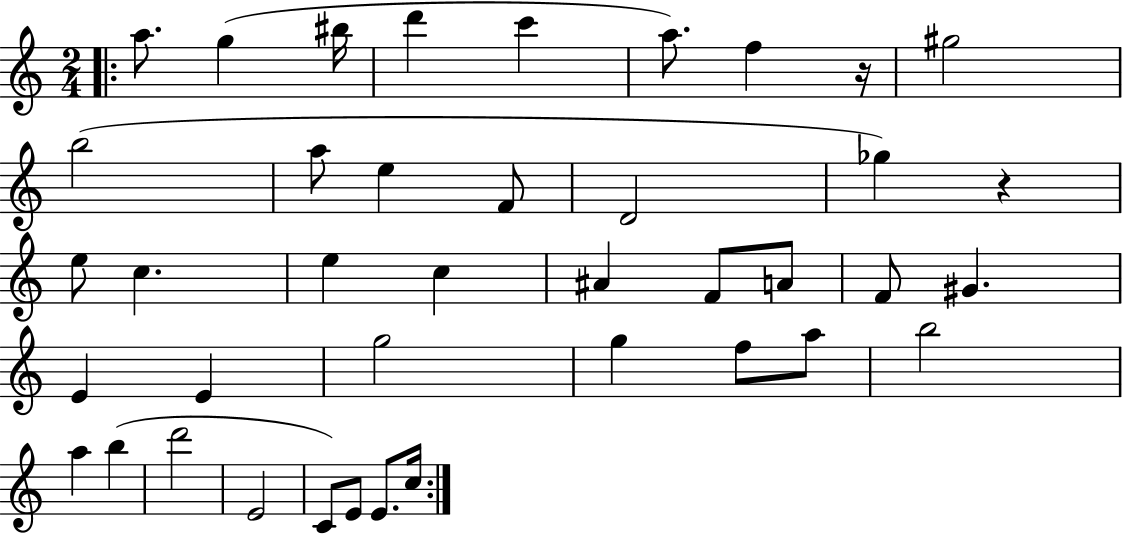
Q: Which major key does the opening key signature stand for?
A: C major